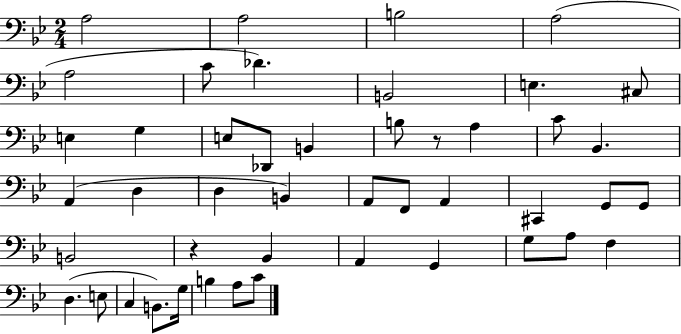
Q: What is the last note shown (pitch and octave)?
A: C4